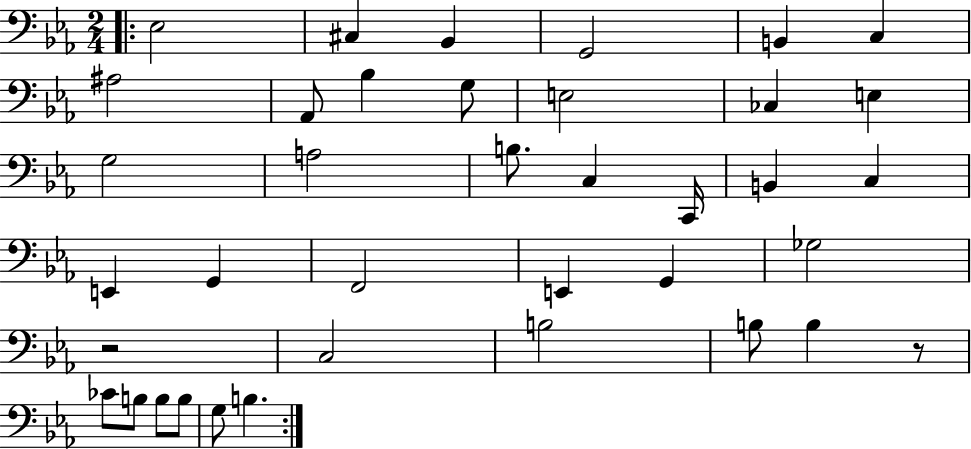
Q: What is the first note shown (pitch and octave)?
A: Eb3